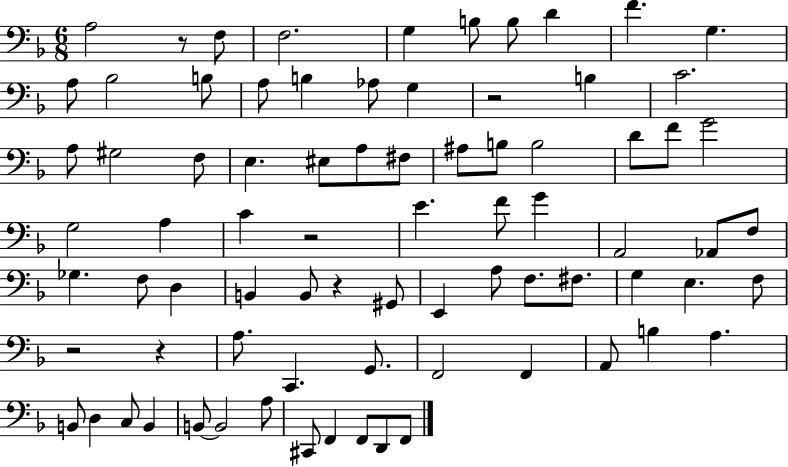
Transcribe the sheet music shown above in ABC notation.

X:1
T:
M:6/8
L:1/8
K:F clef=bass
A,4 z F, | F,6 | G,2 =B, =B, D2 | F3 G,3 |
A, B,4 =B, | A, =B,2 _A, G,2 | z4 =B,2 | C6 |
A, ^G,4 F, | E,3 ^E, A, ^F, | ^A, =B, =B,4 | D F G4 |
G,4 A,2 | C2 z4 | E3 F G2 | A,,4 _A,, F, |
_G,3 F, D,2 | =B,,2 =B,, z2 ^G,, | E,,2 A, F,3/2 ^F,3/2 | G,2 E,3 F, |
z4 z2 | A,3/2 C,,3 G,,3/2 | F,,4 F,,2 | A,, =B,2 A,3 |
=B,, D,2 C, =B,,2 | =B,,- =B,,4 A, | ^C,, F,,2 F,, D,, F,, |]